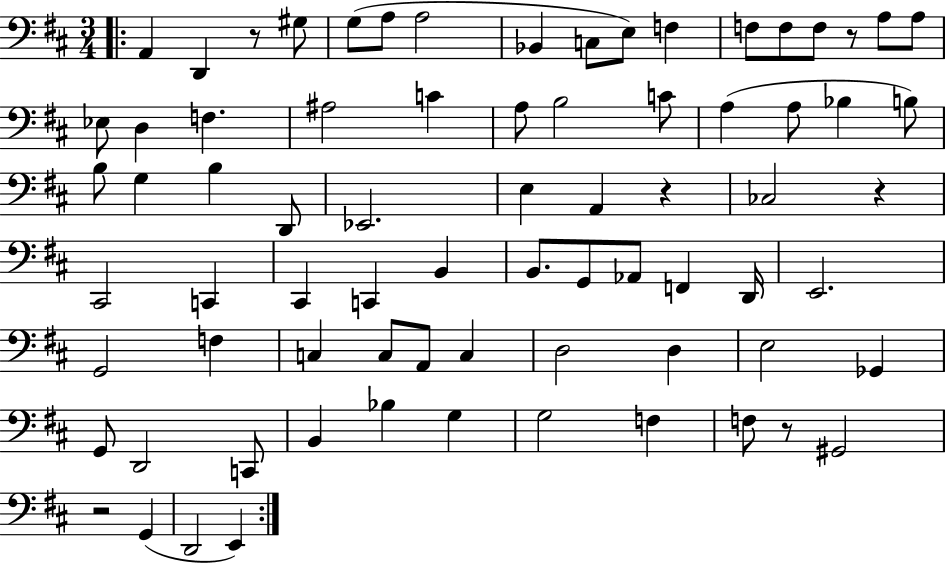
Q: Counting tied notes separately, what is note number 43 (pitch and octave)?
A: Ab2